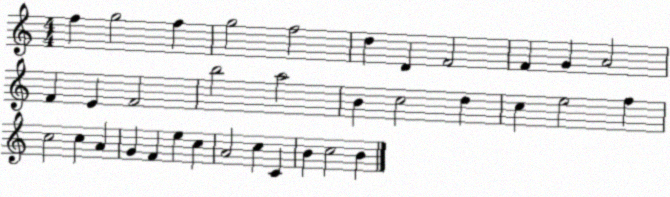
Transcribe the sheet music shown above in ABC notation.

X:1
T:
M:4/4
L:1/8
K:C
f2 g4 f2 | g4 f4 | d2 D2 F4 | F2 G2 A4 |
F2 E2 F4 | b4 a4 | B2 c4 d2 | c2 e4 f2 |
c4 c2 A2 | G2 F2 e2 c2 | A4 c2 C2 | B2 c4 B2 |]